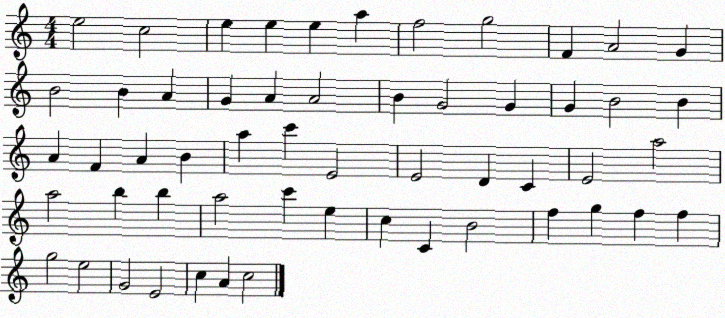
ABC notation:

X:1
T:
M:4/4
L:1/8
K:C
e4 c4 | e2 e2 e2 a2 | f4 g4 | F2 A4 G2 |
B4 B2 A2 | G2 A2 A4 | B2 G4 G2 | G2 B4 B2 |
A2 F2 A2 B2 | a2 c'2 E4 | E4 D2 C2 | E4 a4 |
a4 b2 b2 | a4 c'2 e2 | c2 C2 B4 | f2 g2 f2 f2 |
g4 e4 | G4 E4 | c2 A2 c4 |]